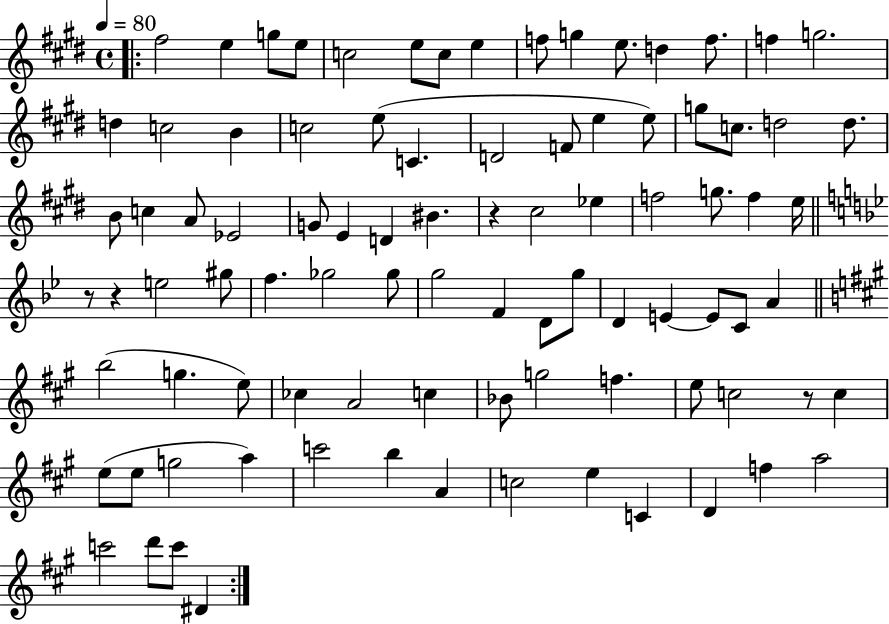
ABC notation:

X:1
T:
M:C
L:1/8
Q:1/4=80
K:E
|: f4 e2 =g e | =c4 e =c e2 | =f =g2 e3/2 =d2 =f3/2 | =f2 =g6 |
=d2 =c4 B2 | =c4 (e =C3 | =D4 =F e2 e) | =g =c3/2 =d4 =d3/2 |
B =c2 A _E4 | =G E2 =D2 ^B3 | z2 c4 _e2 | =f4 =g3/2 =f2 e/2 ||
K:Bb
z z2 =e4 ^g | f3 _g4 _g | g4 F2 D g | D2 =E2- =E C A2 ||
K:A
(b4 =g3 e) | _c2 A4 =c2 | _B =g4 =f3 | e =c4 z =c2 |
(e e =g4 a2) | =c'4 b2 A2 | =c4 e2 =C2 | D2 =f2 a4 |
=c'4 d' =c' ^D2 :|